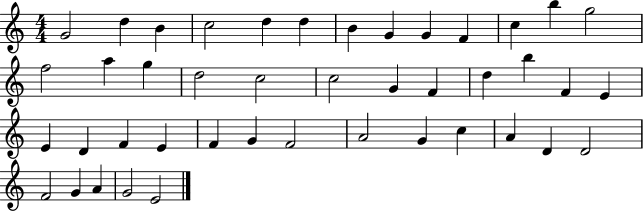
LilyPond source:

{
  \clef treble
  \numericTimeSignature
  \time 4/4
  \key c \major
  g'2 d''4 b'4 | c''2 d''4 d''4 | b'4 g'4 g'4 f'4 | c''4 b''4 g''2 | \break f''2 a''4 g''4 | d''2 c''2 | c''2 g'4 f'4 | d''4 b''4 f'4 e'4 | \break e'4 d'4 f'4 e'4 | f'4 g'4 f'2 | a'2 g'4 c''4 | a'4 d'4 d'2 | \break f'2 g'4 a'4 | g'2 e'2 | \bar "|."
}